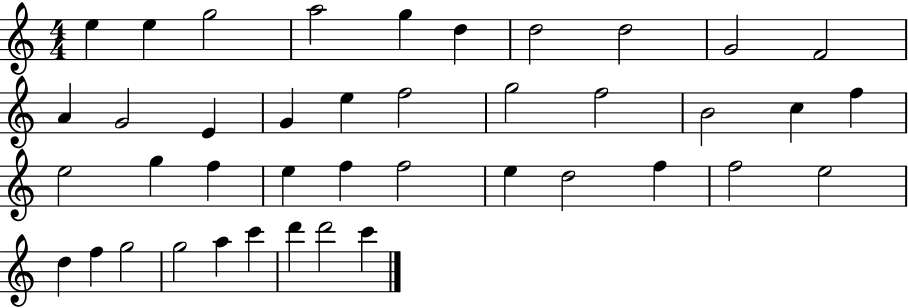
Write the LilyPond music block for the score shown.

{
  \clef treble
  \numericTimeSignature
  \time 4/4
  \key c \major
  e''4 e''4 g''2 | a''2 g''4 d''4 | d''2 d''2 | g'2 f'2 | \break a'4 g'2 e'4 | g'4 e''4 f''2 | g''2 f''2 | b'2 c''4 f''4 | \break e''2 g''4 f''4 | e''4 f''4 f''2 | e''4 d''2 f''4 | f''2 e''2 | \break d''4 f''4 g''2 | g''2 a''4 c'''4 | d'''4 d'''2 c'''4 | \bar "|."
}